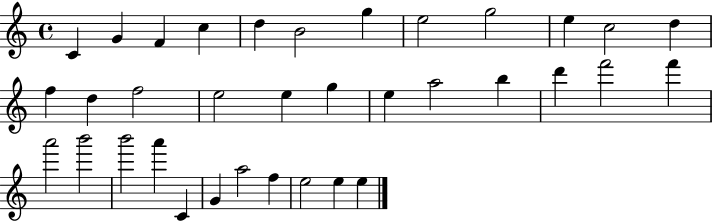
X:1
T:
M:C
L:1/8
K:C
C2 G2 F2 c2 | d2 B4 g2 | e4 g4 | e2 c4 d2 |
f2 d2 f4 | e4 e2 g2 | e2 a4 b2 | d'2 f'4 f'2 |
a'4 b'4 | b'4 a'2 C2 | G2 a4 f2 | e4 e2 e2 |]